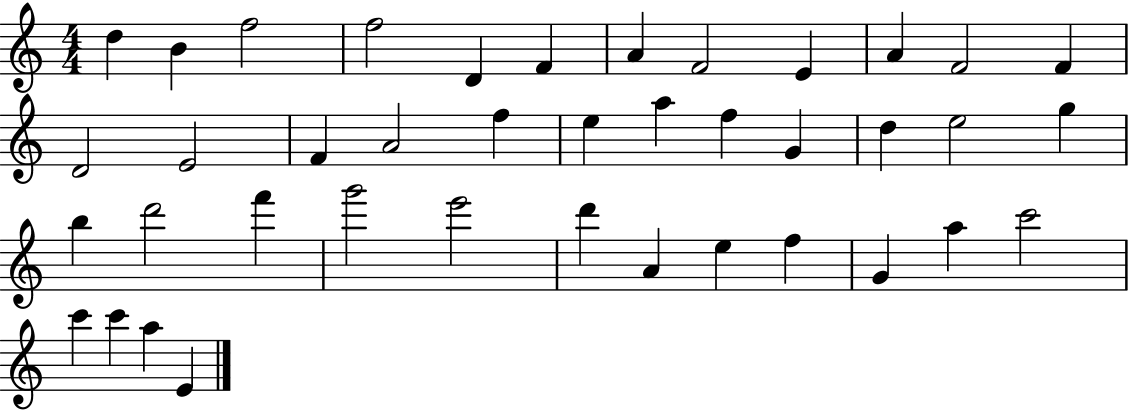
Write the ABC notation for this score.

X:1
T:
M:4/4
L:1/8
K:C
d2 B2 f4 | f4 D2 F2 | A2 F4 E2 | A2 F4 F2 |
D4 E4 | F2 A4 f2 | e2 a2 f2 G2 | d2 e4 g2 |
b2 d'4 f'2 | g'4 e'4 | d'2 A2 e2 f2 | G2 a2 c'4 |
c'2 c'2 a2 E2 |]